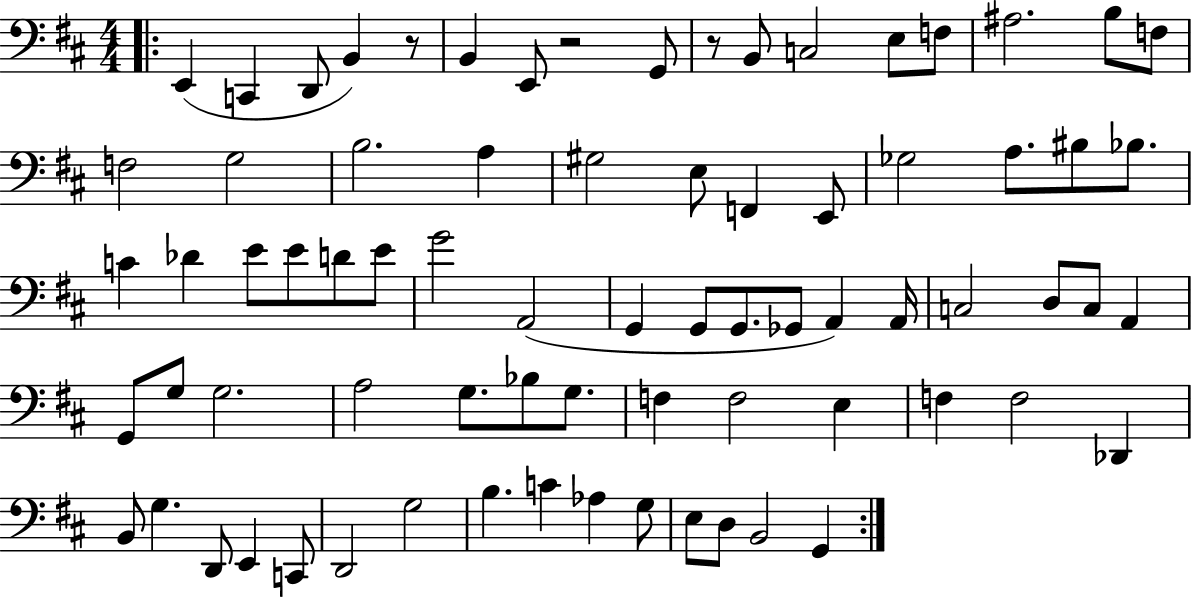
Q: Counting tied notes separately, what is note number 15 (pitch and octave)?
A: F3